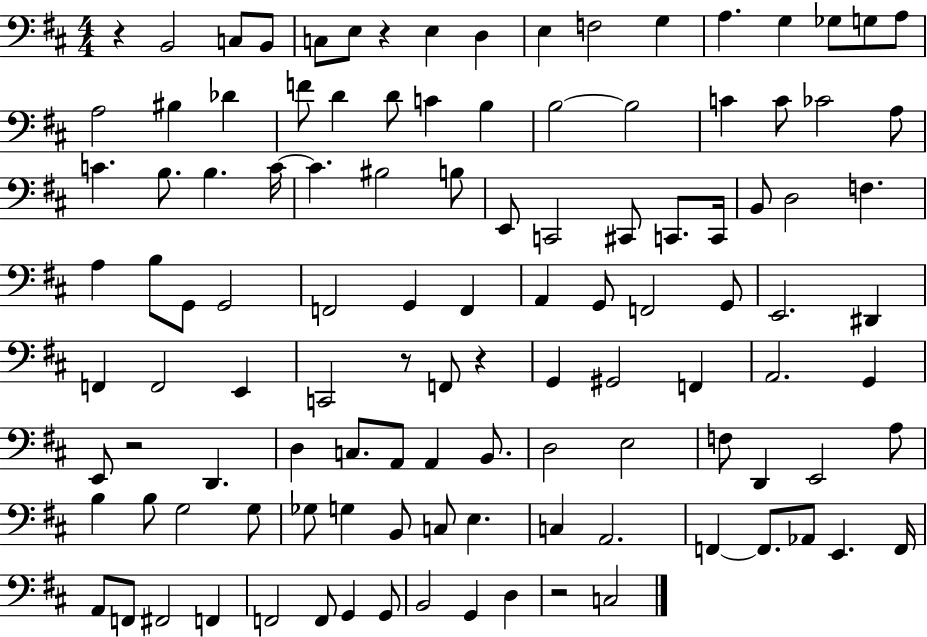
{
  \clef bass
  \numericTimeSignature
  \time 4/4
  \key d \major
  r4 b,2 c8 b,8 | c8 e8 r4 e4 d4 | e4 f2 g4 | a4. g4 ges8 g8 a8 | \break a2 bis4 des'4 | f'8 d'4 d'8 c'4 b4 | b2~ b2 | c'4 c'8 ces'2 a8 | \break c'4. b8. b4. c'16~ | c'4. bis2 b8 | e,8 c,2 cis,8 c,8. c,16 | b,8 d2 f4. | \break a4 b8 g,8 g,2 | f,2 g,4 f,4 | a,4 g,8 f,2 g,8 | e,2. dis,4 | \break f,4 f,2 e,4 | c,2 r8 f,8 r4 | g,4 gis,2 f,4 | a,2. g,4 | \break e,8 r2 d,4. | d4 c8. a,8 a,4 b,8. | d2 e2 | f8 d,4 e,2 a8 | \break b4 b8 g2 g8 | ges8 g4 b,8 c8 e4. | c4 a,2. | f,4~ f,8. aes,8 e,4. f,16 | \break a,8 f,8 fis,2 f,4 | f,2 f,8 g,4 g,8 | b,2 g,4 d4 | r2 c2 | \break \bar "|."
}